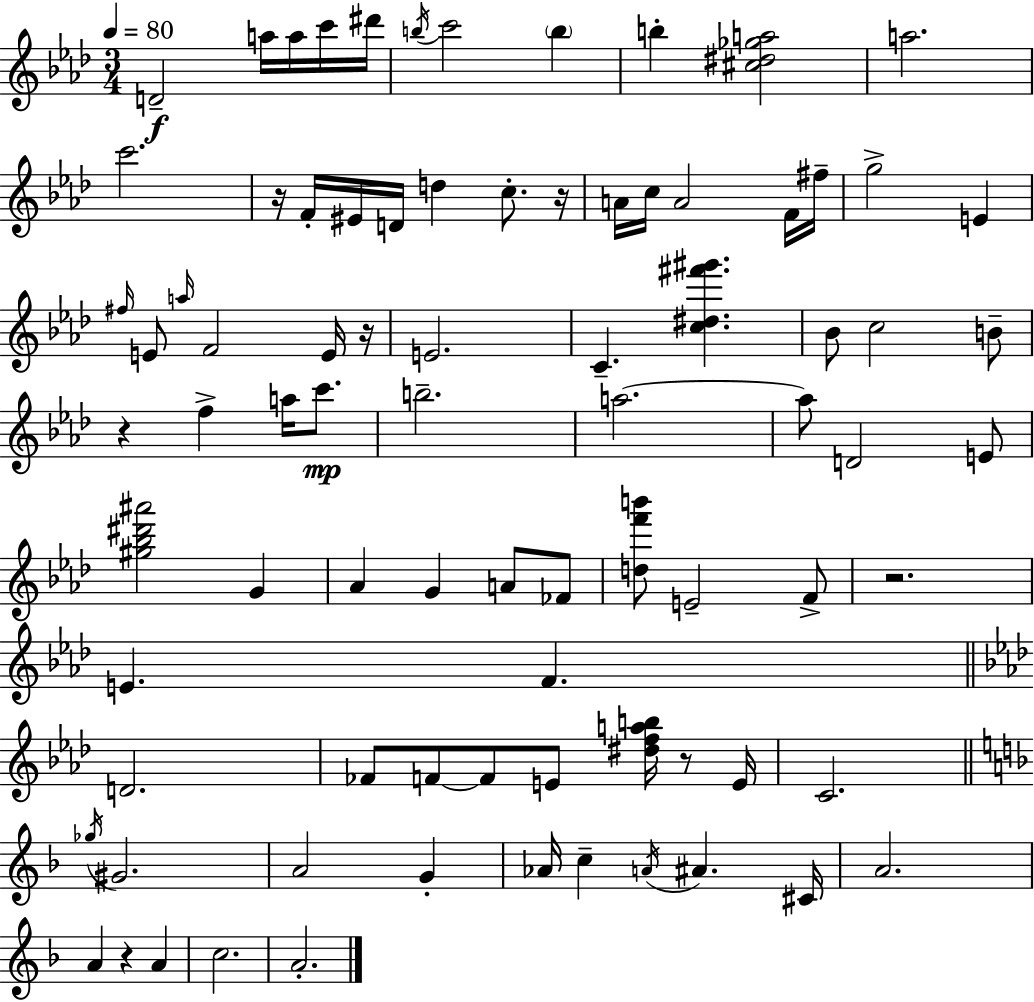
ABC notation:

X:1
T:
M:3/4
L:1/8
Q:1/4=80
K:Ab
!f!!tenuto!=D4 =a/2 =a/2 c'/2 ^d'/2 | {/=b/2} c'4 =b2 | .=b2 [^c^d_g=a]4 | =a6 |
c'6 | z/2 .F/2 ^E/2 =D/2 =d2 .c3/2 z/2 | =A/2 c/2 =A4 F/2 !tenuto!^f/2 | !accent!g4 =E2 |
{^f/2} =E {=a/2} =F4 =E/2 z/2 | =E6 | !tenuto!C3 [c^d^f'^g']3 | B c4 !tenuto!=B |
z2 !accent!f2 =a/2 !mp!c'3/2 | !tenuto!=b6 | =a6- | =a =D4 =E |
[^gb^d'^a']4 =G2 | A2 G2 =A _F | [=df'=b'] !tenuto!=E4 !accent!F | z6 |
=E3 F3 ||
K:Ab
=D6 | _F =F- =F =E [^d=f=a=b]/2 z =E/2 | C6 ||
K:Dm
{/_g/2} ^G6 | A4 .G2 | _A/2 !tenuto!c2 {/=A/2} ^A3 ^C/2 | A6 |
A2 z2 A2 | c6 | .A6 |]